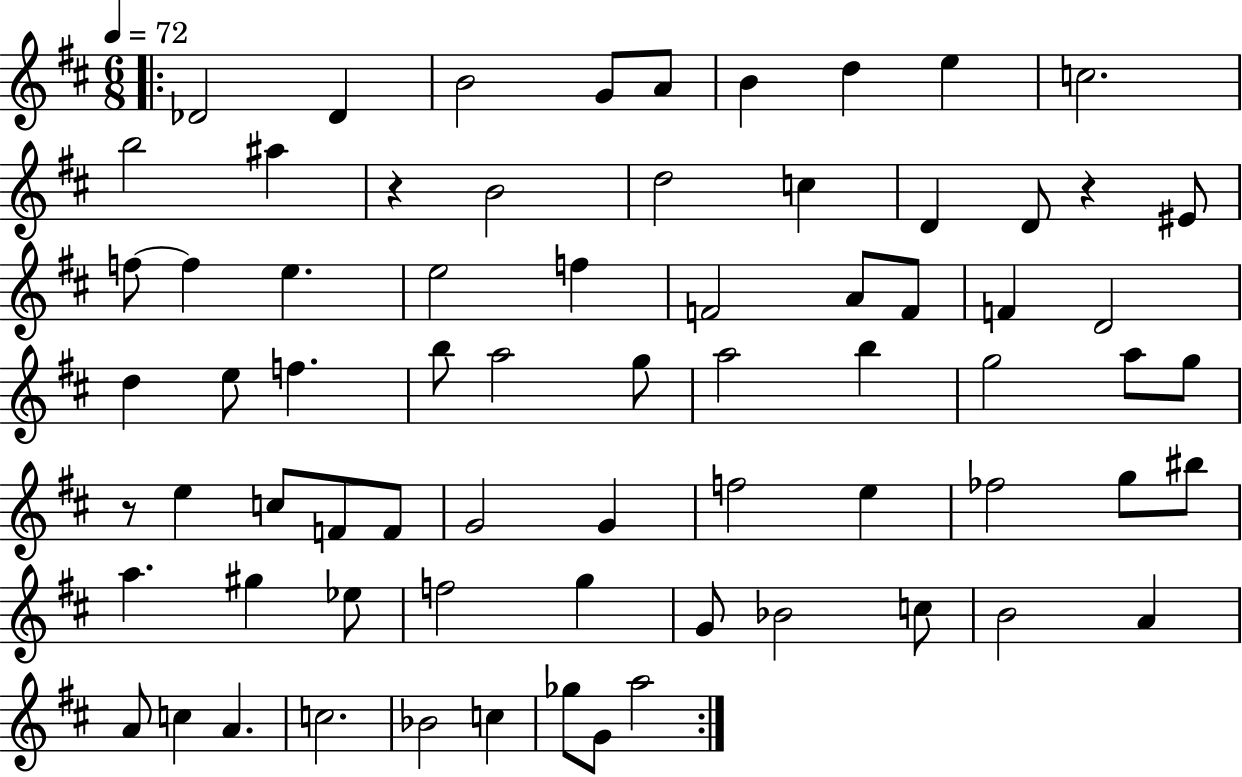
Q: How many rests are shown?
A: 3